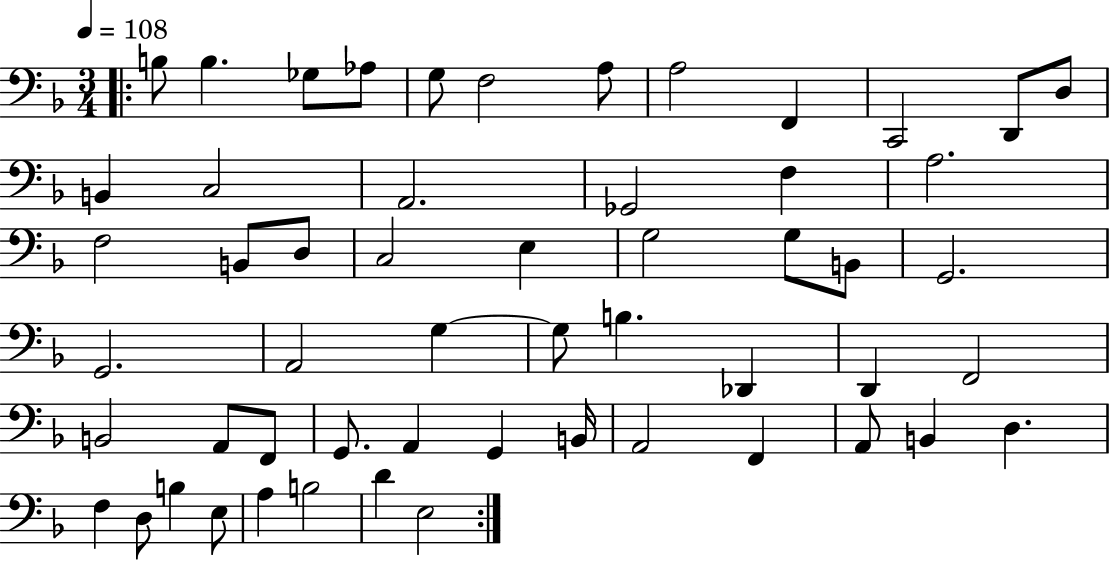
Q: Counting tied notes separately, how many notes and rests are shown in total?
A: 55